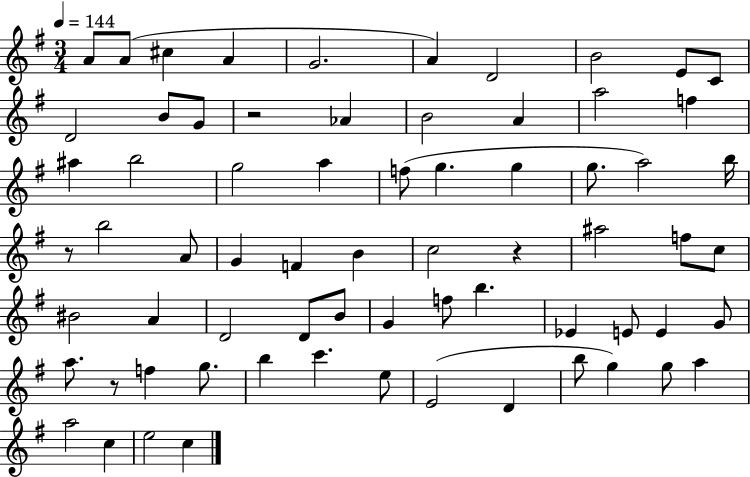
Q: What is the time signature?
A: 3/4